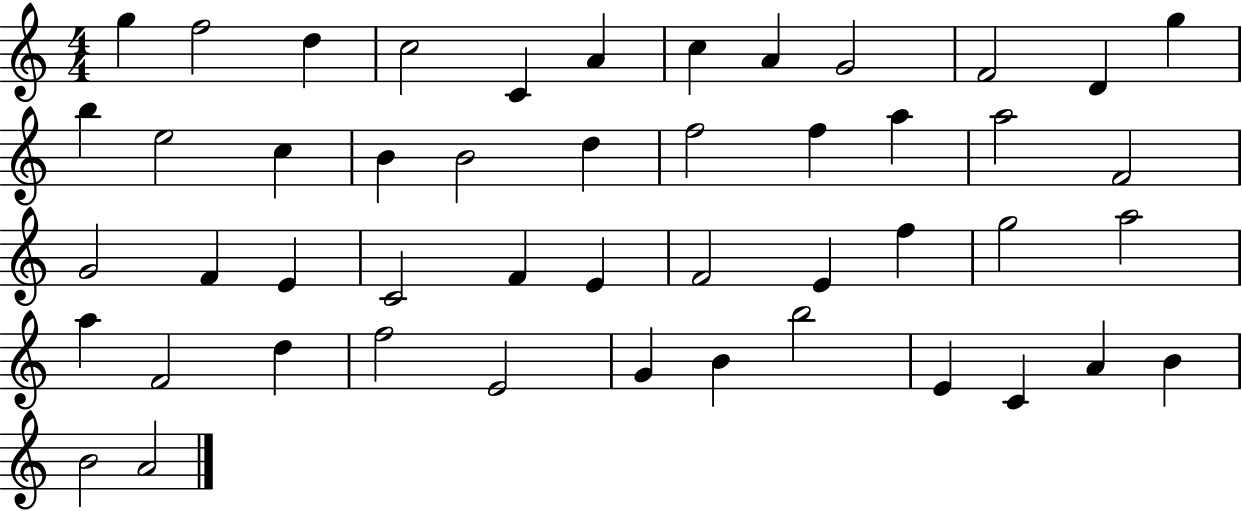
{
  \clef treble
  \numericTimeSignature
  \time 4/4
  \key c \major
  g''4 f''2 d''4 | c''2 c'4 a'4 | c''4 a'4 g'2 | f'2 d'4 g''4 | \break b''4 e''2 c''4 | b'4 b'2 d''4 | f''2 f''4 a''4 | a''2 f'2 | \break g'2 f'4 e'4 | c'2 f'4 e'4 | f'2 e'4 f''4 | g''2 a''2 | \break a''4 f'2 d''4 | f''2 e'2 | g'4 b'4 b''2 | e'4 c'4 a'4 b'4 | \break b'2 a'2 | \bar "|."
}